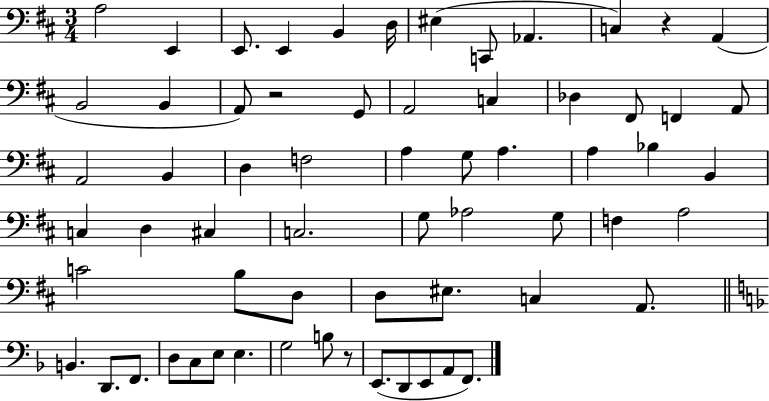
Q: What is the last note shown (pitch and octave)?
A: F2